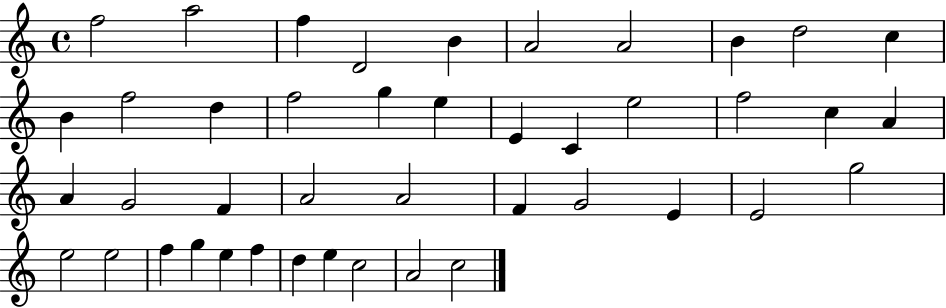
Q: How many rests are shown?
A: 0